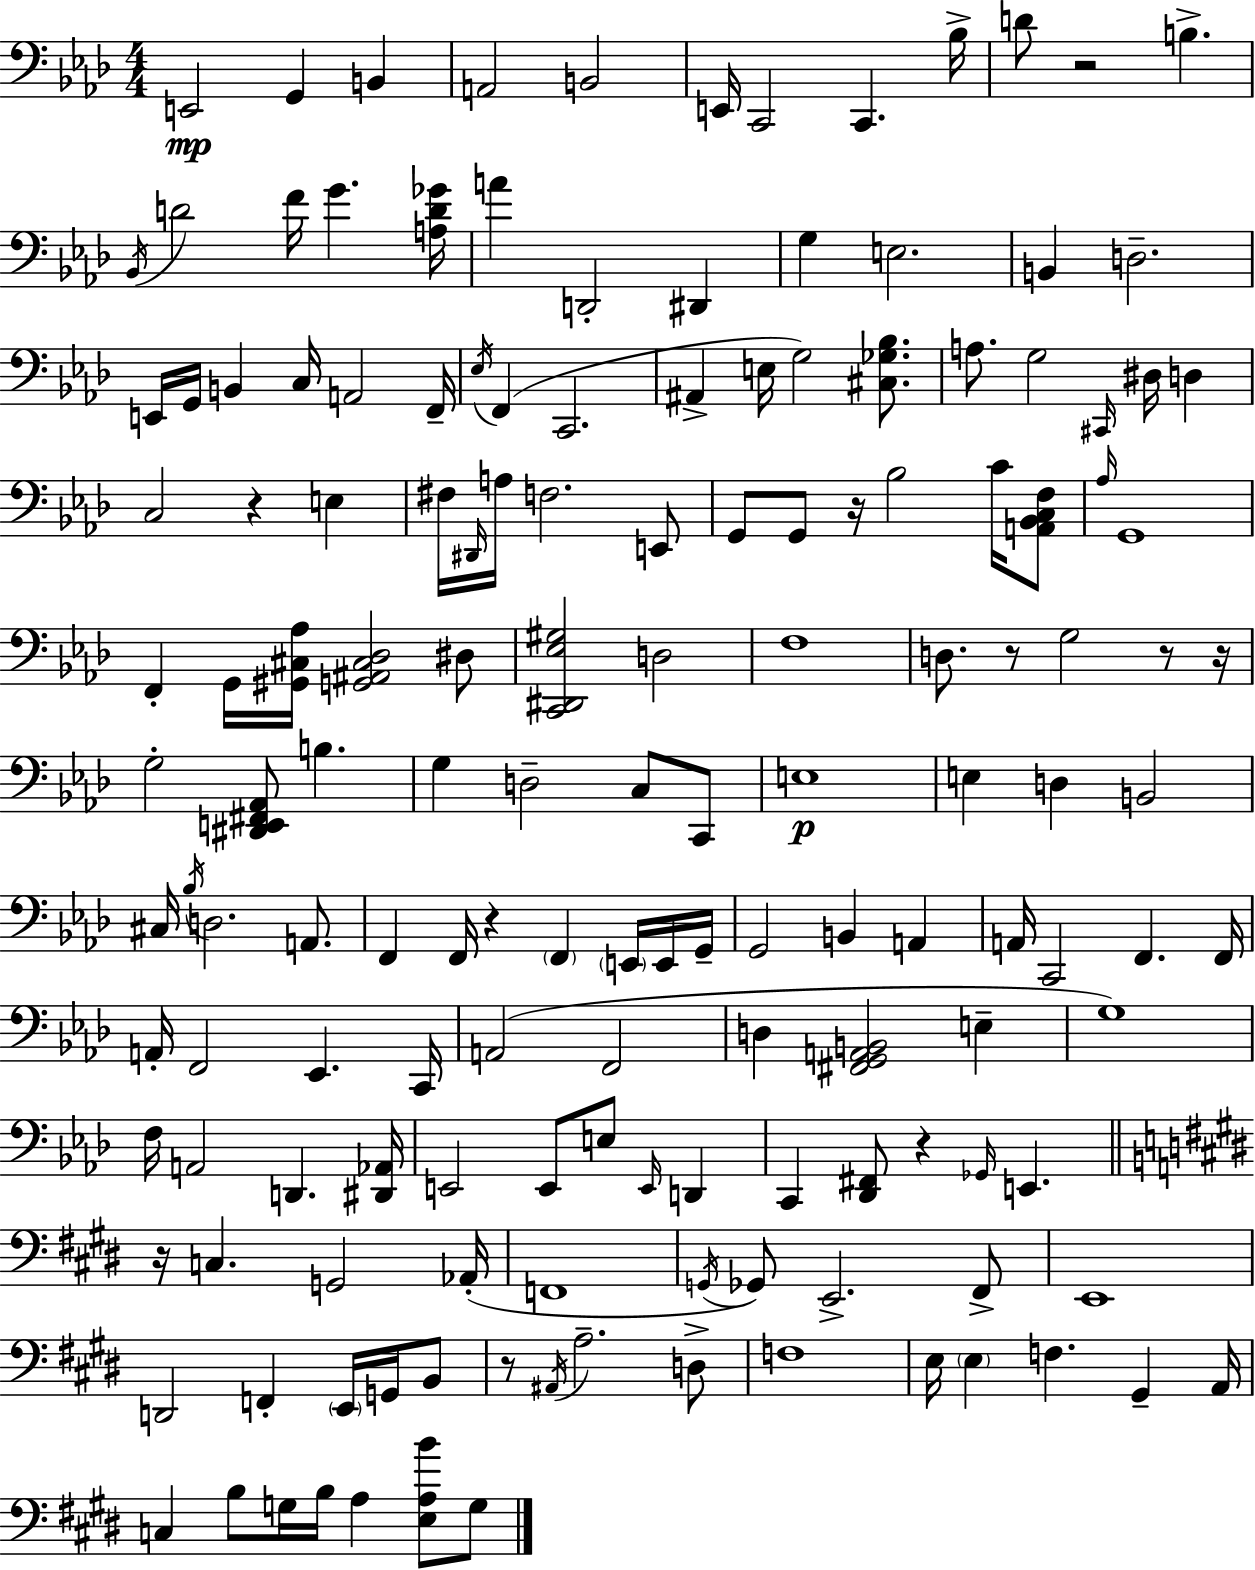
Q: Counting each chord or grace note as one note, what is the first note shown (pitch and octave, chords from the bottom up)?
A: E2